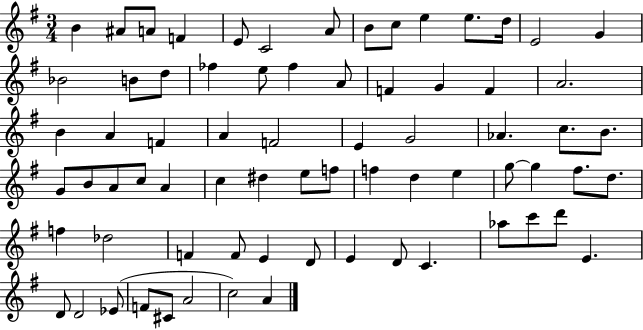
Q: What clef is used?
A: treble